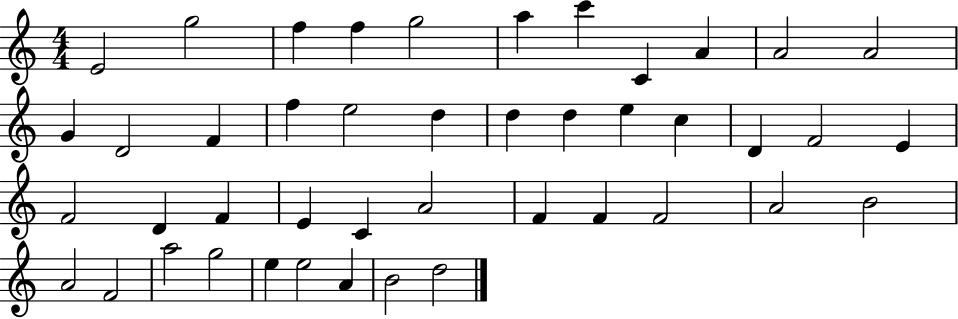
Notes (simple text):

E4/h G5/h F5/q F5/q G5/h A5/q C6/q C4/q A4/q A4/h A4/h G4/q D4/h F4/q F5/q E5/h D5/q D5/q D5/q E5/q C5/q D4/q F4/h E4/q F4/h D4/q F4/q E4/q C4/q A4/h F4/q F4/q F4/h A4/h B4/h A4/h F4/h A5/h G5/h E5/q E5/h A4/q B4/h D5/h